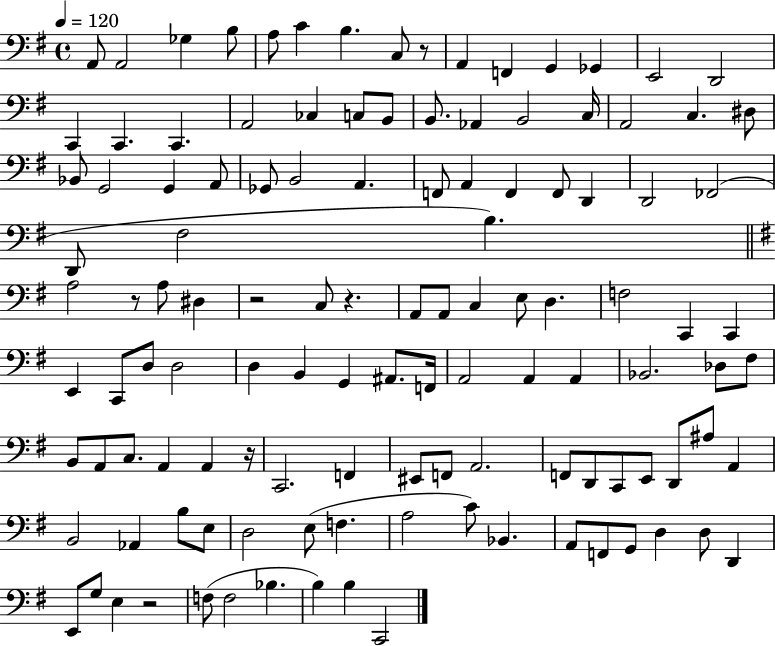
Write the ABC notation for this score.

X:1
T:
M:C
L:1/8
Q:1/4=120
K:G clef=bass
A,, A,,4 _G,2 B, | A, C2 B,3 C, z | A,,2 =F,,2 G,,2 _G,,2 | E,,4 D,,4 |
C,,2 C,,3 C,,3 | A,,4 _C,2 =C, B,, | B,,3/2 _A,,2 B,,4 C,/2 | A,,4 C,3 ^D, |
_B,, G,,4 G,,2 A,, | _G,, B,,4 A,,3 | =F,, A,,2 =F,,2 =F,, D,,2 | D,,4 (_F,,4 |
D,, F,4 B,3) ||
K:G clef=bass
A,4 z A, ^D,2 | z4 C, z3 | A,, A,, C,2 E, D,3 | =F,4 C,,2 C,,2 |
E,,2 C,, D, D,4 | D,2 B,,2 G,,2 ^A,,3/2 =F,,/2 | A,,4 A,,2 A,,2 | _B,,6 _D, F, |
B,, A,, C,3/2 A,,2 A,,2 z/2 | C,,6 =F,,2 | ^E,, =F,, A,,6 | =F,, D,, C,, E,, D,, ^A, =A,,2 |
B,,4 _A,,2 B, E, | D,4 (E, =F,3 | A,4 C) _B,,3 | A,, =F,, G,, D,2 D, D,,2 |
E,, G, E,2 z4 | (=F, =F,4 _B,3 | B,2) B,2 C,,4 |]